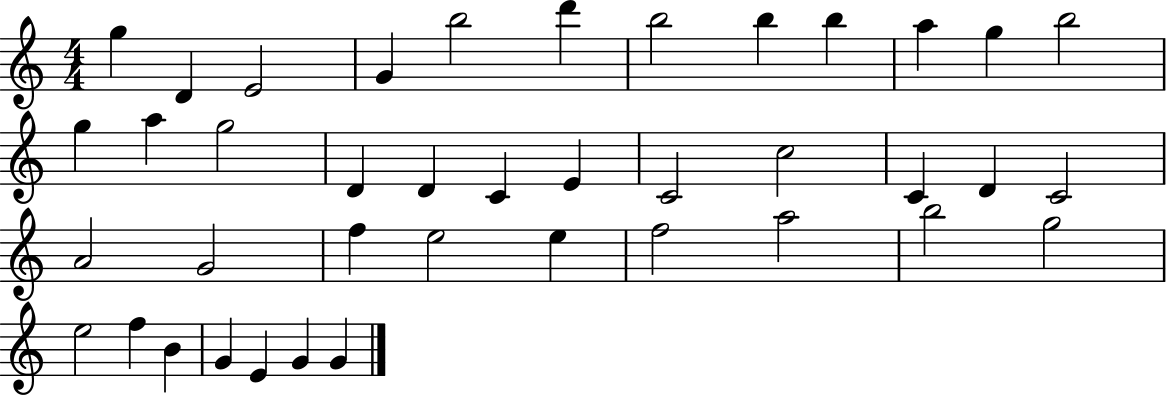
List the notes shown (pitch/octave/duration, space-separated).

G5/q D4/q E4/h G4/q B5/h D6/q B5/h B5/q B5/q A5/q G5/q B5/h G5/q A5/q G5/h D4/q D4/q C4/q E4/q C4/h C5/h C4/q D4/q C4/h A4/h G4/h F5/q E5/h E5/q F5/h A5/h B5/h G5/h E5/h F5/q B4/q G4/q E4/q G4/q G4/q